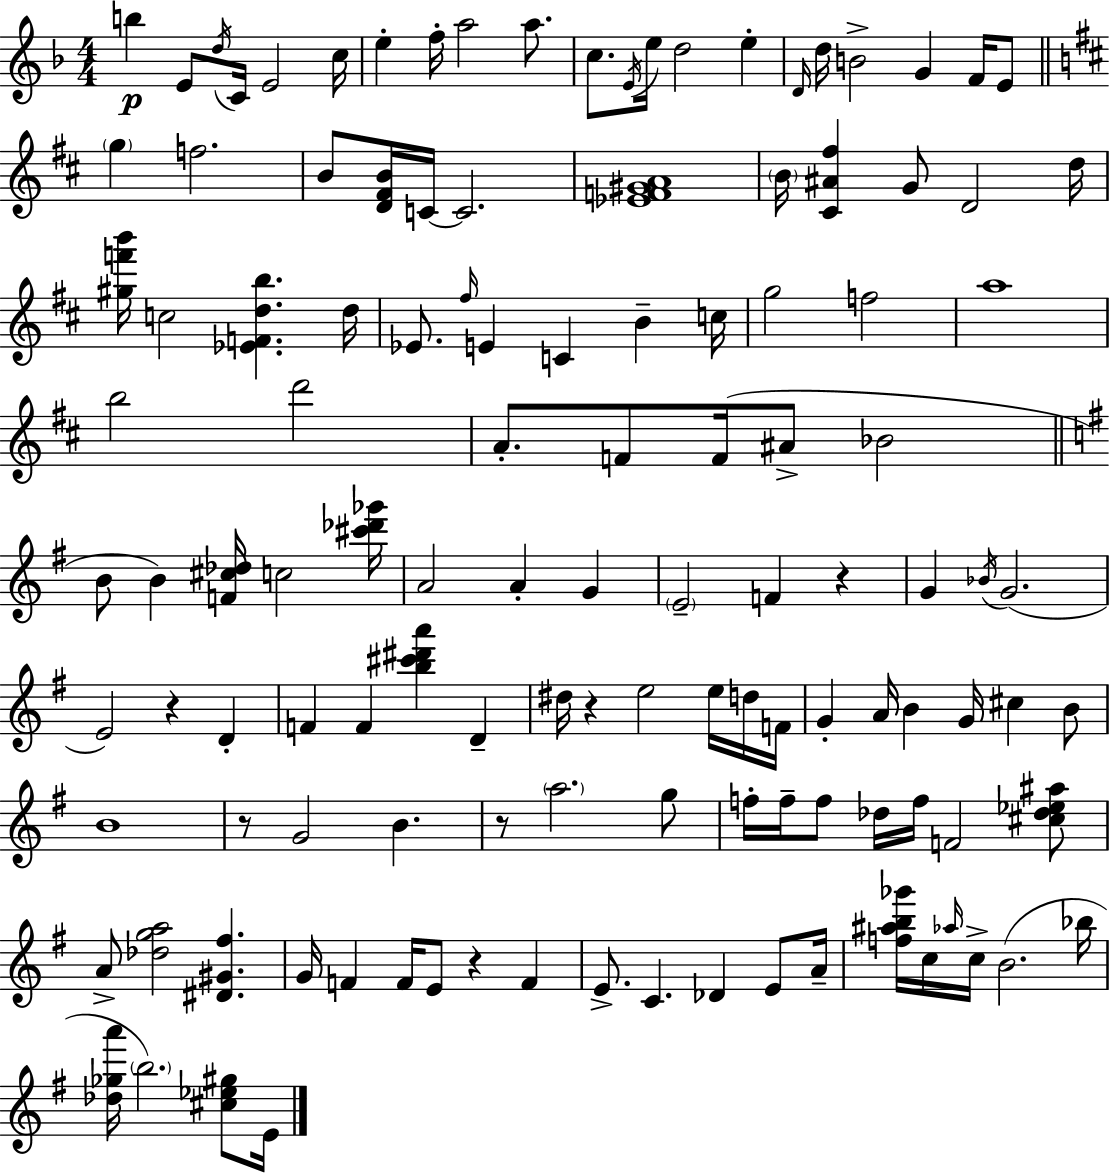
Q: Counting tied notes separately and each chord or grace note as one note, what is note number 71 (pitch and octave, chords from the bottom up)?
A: [B5,C#6,D#6,A6]